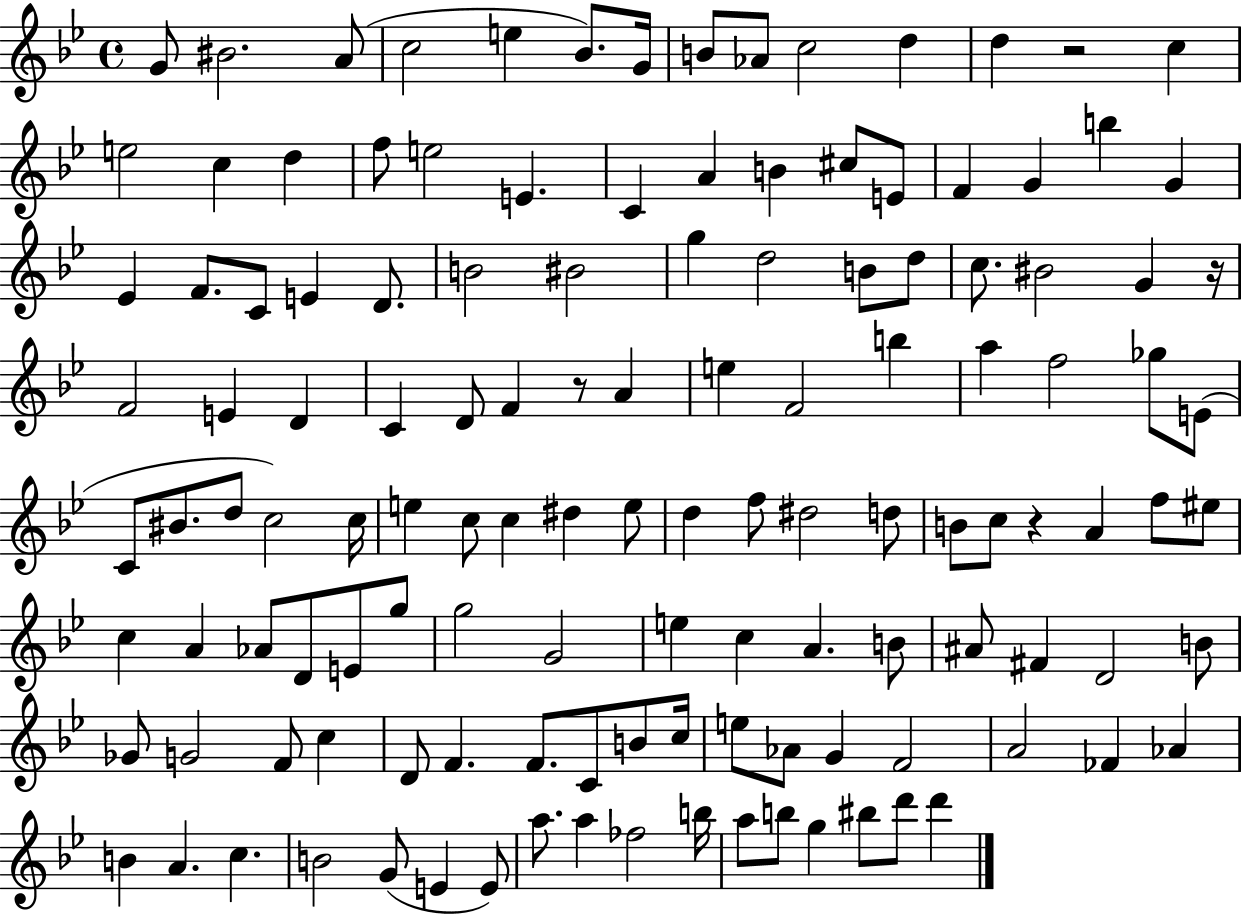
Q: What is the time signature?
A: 4/4